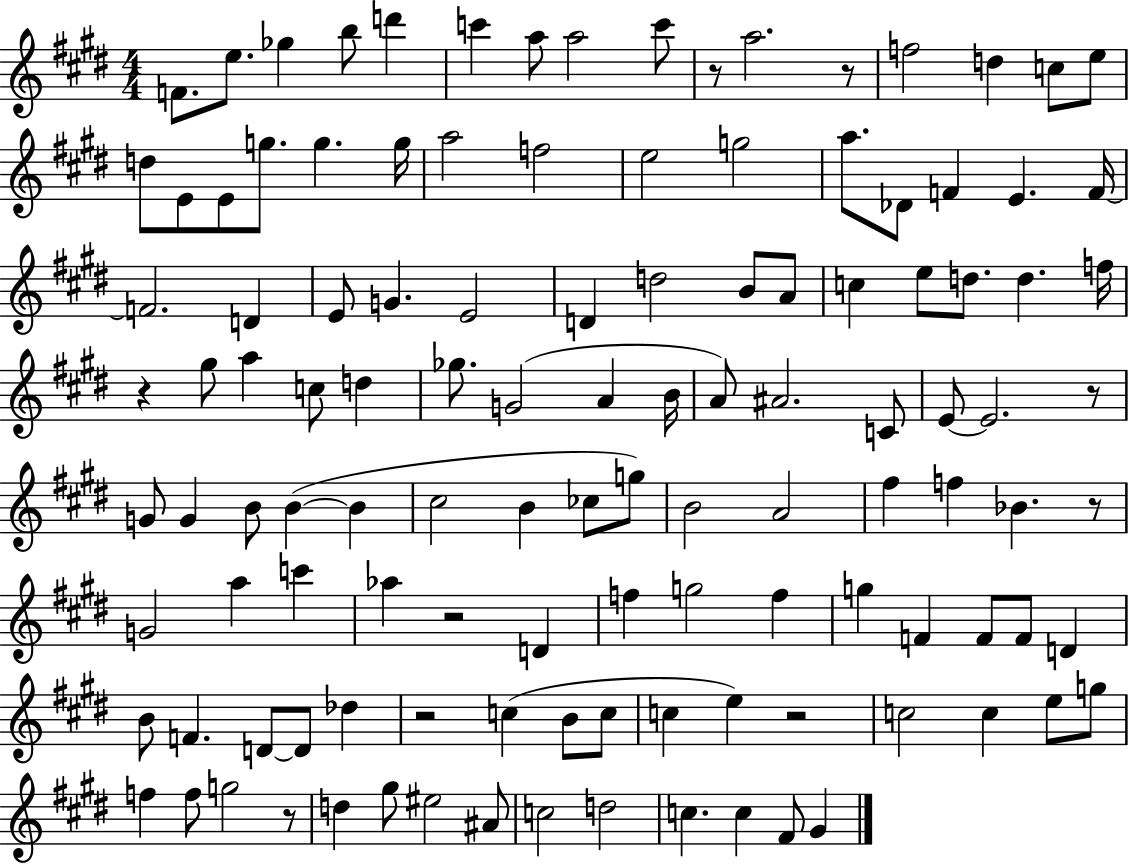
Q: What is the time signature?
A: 4/4